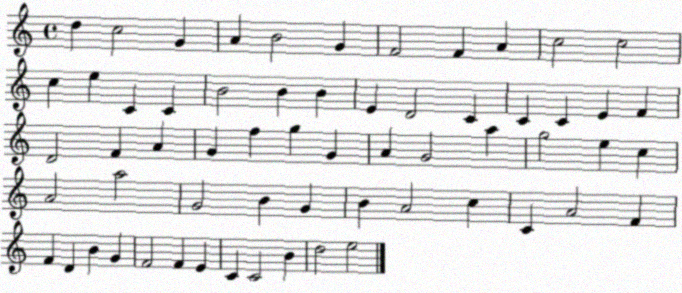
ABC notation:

X:1
T:
M:C
L:1/8
K:C
d2 c4 G2 | A2 B4 G2 | F4 F2 A2 | c4 c4 |
c2 e2 C2 C2 | B4 B2 B2 | E2 D4 C2 | C2 C2 E2 F2 |
D4 F2 A2 | G2 f2 g2 G2 | A2 G4 a2 | g4 e2 c2 |
A4 a4 | G4 B2 G2 | B2 A4 c2 | C2 A4 F2 |
F2 D2 B2 G2 | F4 F2 E2 | C2 C4 B2 | d4 e4 |]